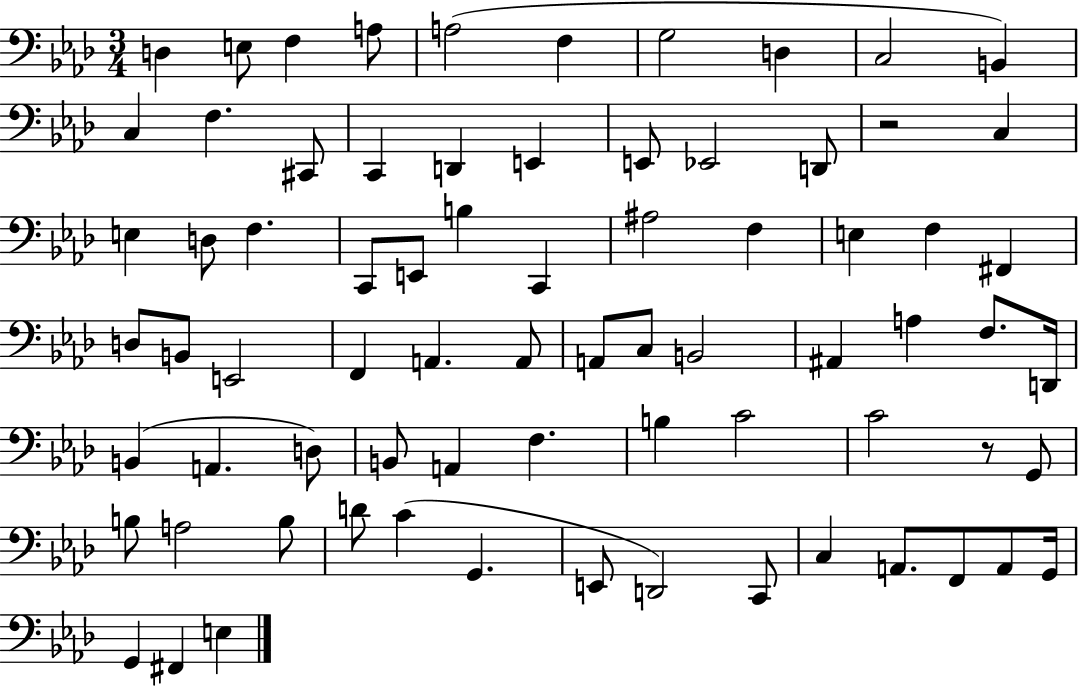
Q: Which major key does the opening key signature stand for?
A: Ab major